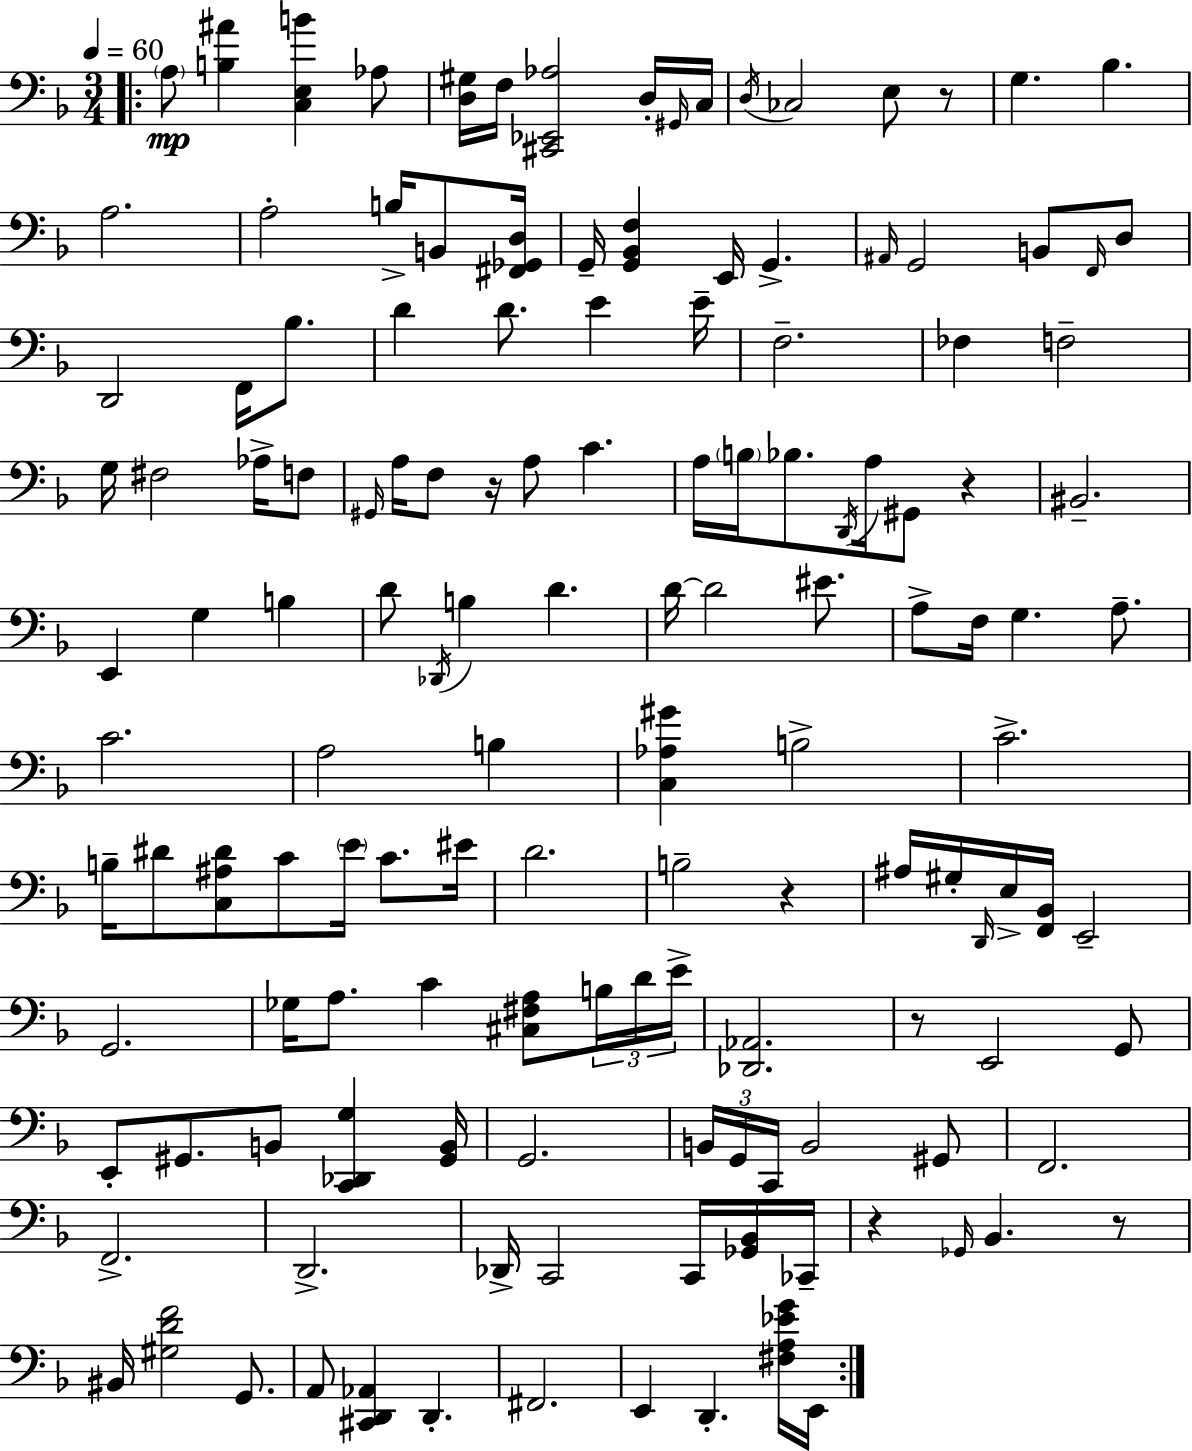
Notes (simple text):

A3/e [B3,A#4]/q [C3,E3,B4]/q Ab3/e [D3,G#3]/s F3/s [C#2,Eb2,Ab3]/h D3/s {G#2/s} C3/s {D3/s} Cb3/h E3/e R/e G3/q. Bb3/q. A3/h. A3/h B3/s B2/e [F#2,Gb2,D3]/s G2/s [G2,Bb2,F3]/q E2/s G2/q. {A#2/s} G2/h B2/e {F2/s} D3/e D2/h F2/s Bb3/e. D4/q D4/e. E4/q E4/s F3/h. Fb3/q F3/h G3/s F#3/h Ab3/s F3/e {G#2/s} A3/s F3/e R/s A3/e C4/q. A3/s B3/s Bb3/e. {D2/s} A3/s G#2/e R/q B#2/h. E2/q G3/q B3/q D4/e {Db2/s} B3/q D4/q. D4/s D4/h E#4/e. A3/e F3/s G3/q. A3/e. C4/h. A3/h B3/q [C3,Ab3,G#4]/q B3/h C4/h. B3/s D#4/e [C3,A#3,D#4]/e C4/e E4/s C4/e. E#4/s D4/h. B3/h R/q A#3/s G#3/s {D2/s} E3/s [F2,Bb2]/s E2/h G2/h. Gb3/s A3/e. C4/q [C#3,F#3,A3]/e 3(B3/s D4/s E4/s) [Db2,Ab2]/h. R/e E2/h G2/e E2/e G#2/e. B2/e [C2,Db2,G3]/q [G#2,B2]/s G2/h. 3(B2/s G2/s C2/s) B2/h G#2/e F2/h. F2/h. D2/h. Db2/s C2/h C2/s [Gb2,Bb2]/s Cb2/s R/q {Gb2/s} Bb2/q. R/e B#2/s [G#3,D4,F4]/h G2/e. A2/e [C#2,D2,Ab2]/q D2/q. F#2/h. E2/q D2/q. [F#3,A3,Eb4,G4]/s E2/s